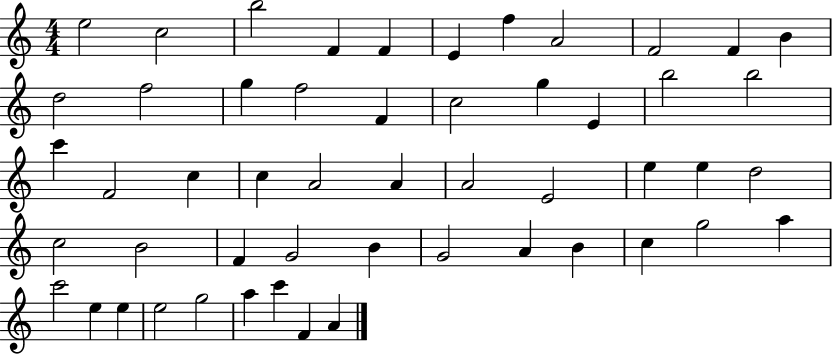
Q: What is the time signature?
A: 4/4